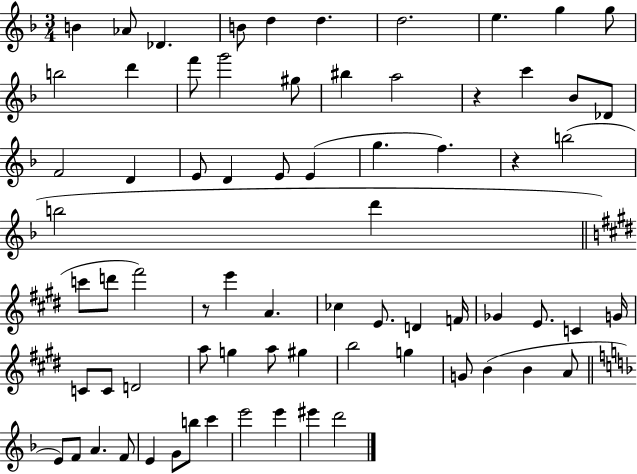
B4/q Ab4/e Db4/q. B4/e D5/q D5/q. D5/h. E5/q. G5/q G5/e B5/h D6/q F6/e G6/h G#5/e B#5/q A5/h R/q C6/q Bb4/e Db4/e F4/h D4/q E4/e D4/q E4/e E4/q G5/q. F5/q. R/q B5/h B5/h D6/q C6/e D6/e F#6/h R/e E6/q A4/q. Cb5/q E4/e. D4/q F4/s Gb4/q E4/e. C4/q G4/s C4/e C4/e D4/h A5/e G5/q A5/e G#5/q B5/h G5/q G4/e B4/q B4/q A4/e E4/e F4/e A4/q. F4/e E4/q G4/e B5/e C6/q E6/h E6/q E#6/q D6/h